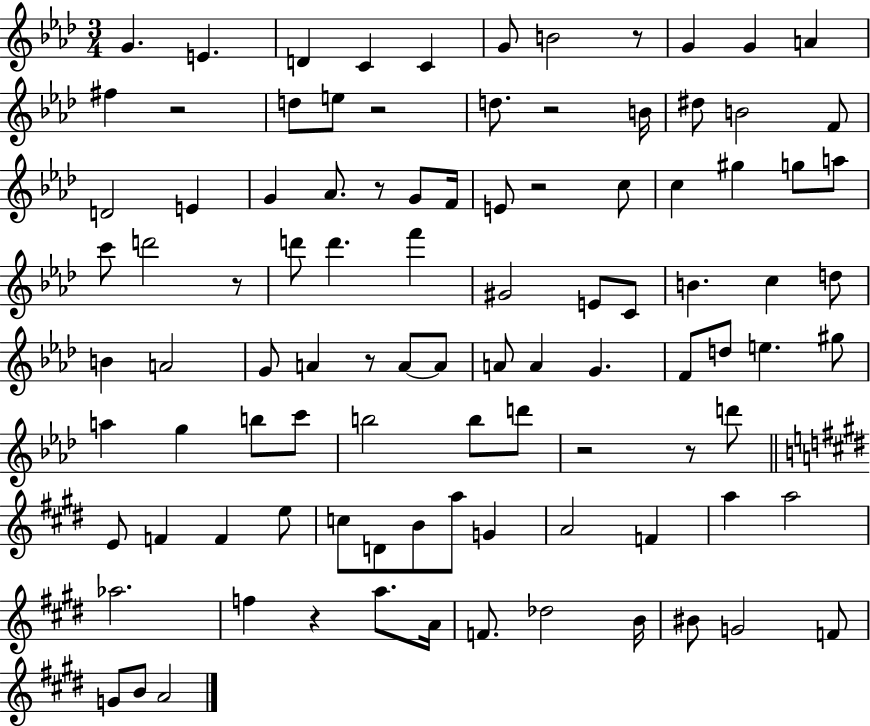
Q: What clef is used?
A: treble